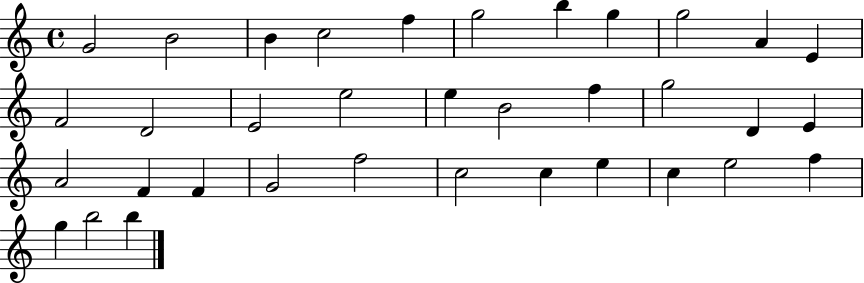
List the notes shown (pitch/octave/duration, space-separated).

G4/h B4/h B4/q C5/h F5/q G5/h B5/q G5/q G5/h A4/q E4/q F4/h D4/h E4/h E5/h E5/q B4/h F5/q G5/h D4/q E4/q A4/h F4/q F4/q G4/h F5/h C5/h C5/q E5/q C5/q E5/h F5/q G5/q B5/h B5/q